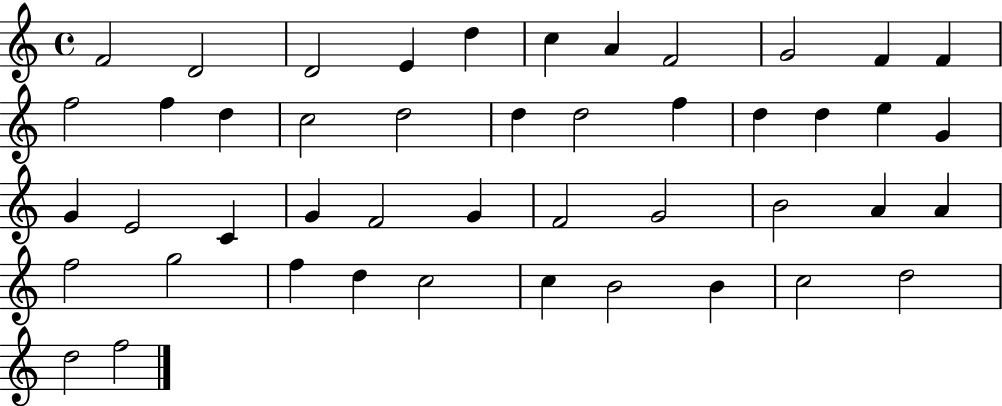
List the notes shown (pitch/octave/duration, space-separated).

F4/h D4/h D4/h E4/q D5/q C5/q A4/q F4/h G4/h F4/q F4/q F5/h F5/q D5/q C5/h D5/h D5/q D5/h F5/q D5/q D5/q E5/q G4/q G4/q E4/h C4/q G4/q F4/h G4/q F4/h G4/h B4/h A4/q A4/q F5/h G5/h F5/q D5/q C5/h C5/q B4/h B4/q C5/h D5/h D5/h F5/h